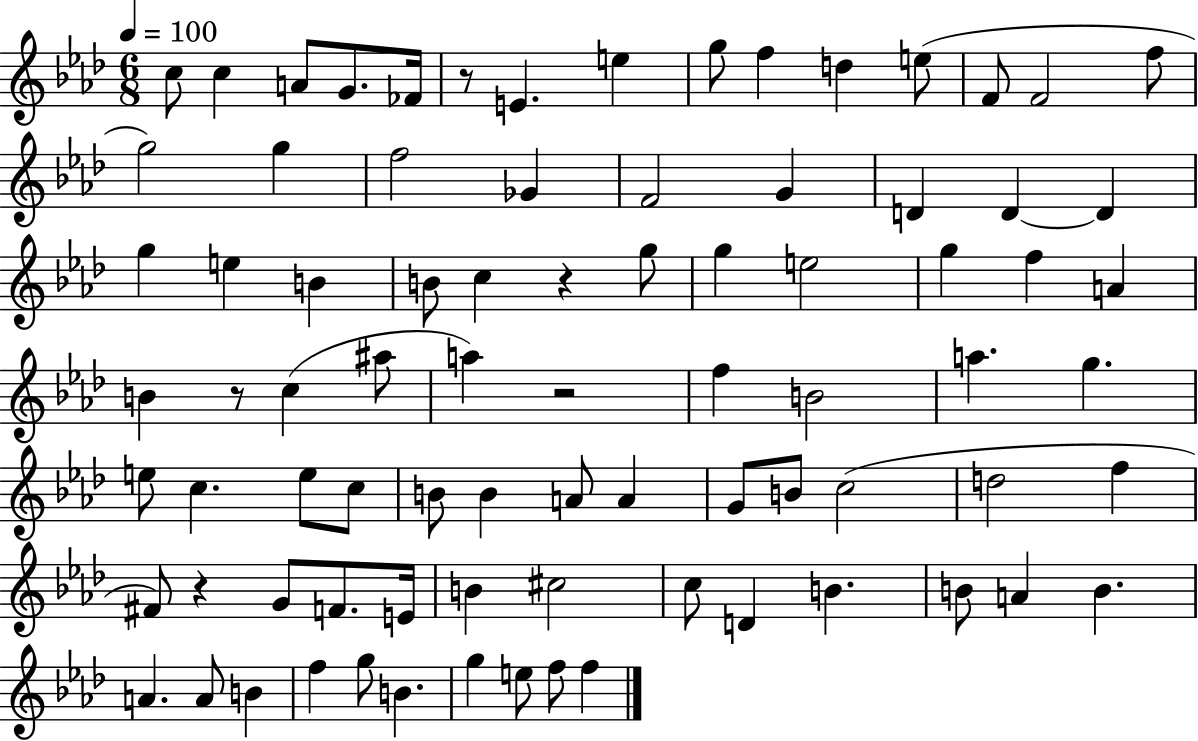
X:1
T:
M:6/8
L:1/8
Q:1/4=100
K:Ab
c c2 =A G3/2 _F/2 | z =E3 =e2 | g f2 =d2 (=e | F F4 f |
g4) g2 | f4 _G2 | F4 G2 | =D2 =D2- =D2 |
g2 =e2 =B2 | =B c2 z2 g | g2 =e4 | g2 f2 =A2 |
=B2 z (c2 ^a | =a2) z4 | f2 =B4 | =a3 g3 |
=e c3 =e c | =B =B2 =A =A2 | G =B (c4 | =d4 f2 |
^F) z2 G =F3/2 =E/2 | =B2 ^c4 | c =D2 =B3 | =B =A2 =B3 |
=A3 =A =B2 | f2 g =B3 | g2 =e f f2 |]